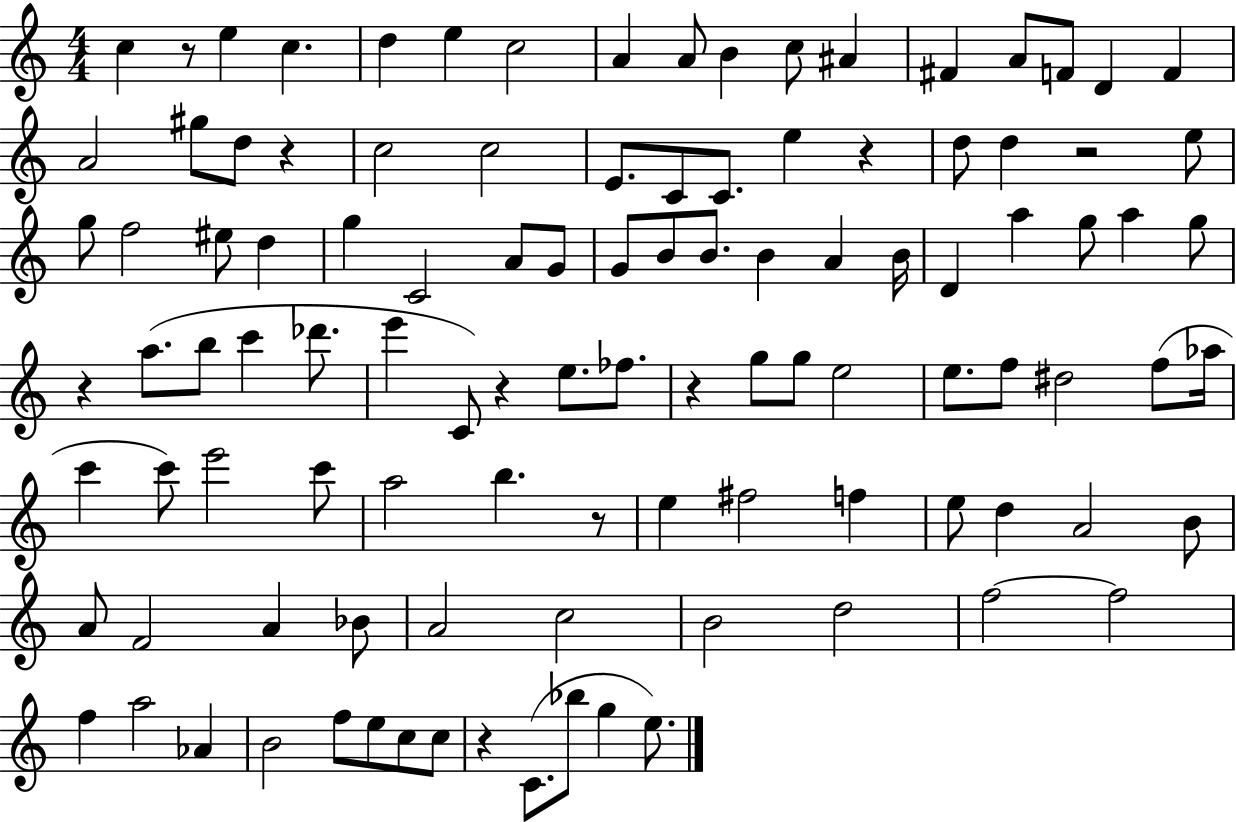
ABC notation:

X:1
T:
M:4/4
L:1/8
K:C
c2 z e2 c3 | d2 e2 c4 | A2 A B2 c ^A2 | ^F2 A =F D2 =F2 |
A4 ^g d z2 | c4 c4 | E3/2 C C3/2 e2 z2 | d d2 z4 e |
g f4 ^e d2 | g2 C4 A G | G B B3/2 B2 A2 B/2 | D2 a2 g a2 g |
z2 (a3/2 b c'2 _d'3/2 | e'2 C) z2 e3/2 _f3/2 | z2 g g e4 | e3/2 f ^d4 (f _a/2 |
c'2 c') e'4 c' | a4 b3 z | e2 ^f4 =f2 | e d2 A4 B |
A F4 A2 _B | A4 c4 | B4 d4 | f4- f4 |
f2 a4 _A2 | B4 f e c c | z2 (C3/2 _b g2 e3/2) |]